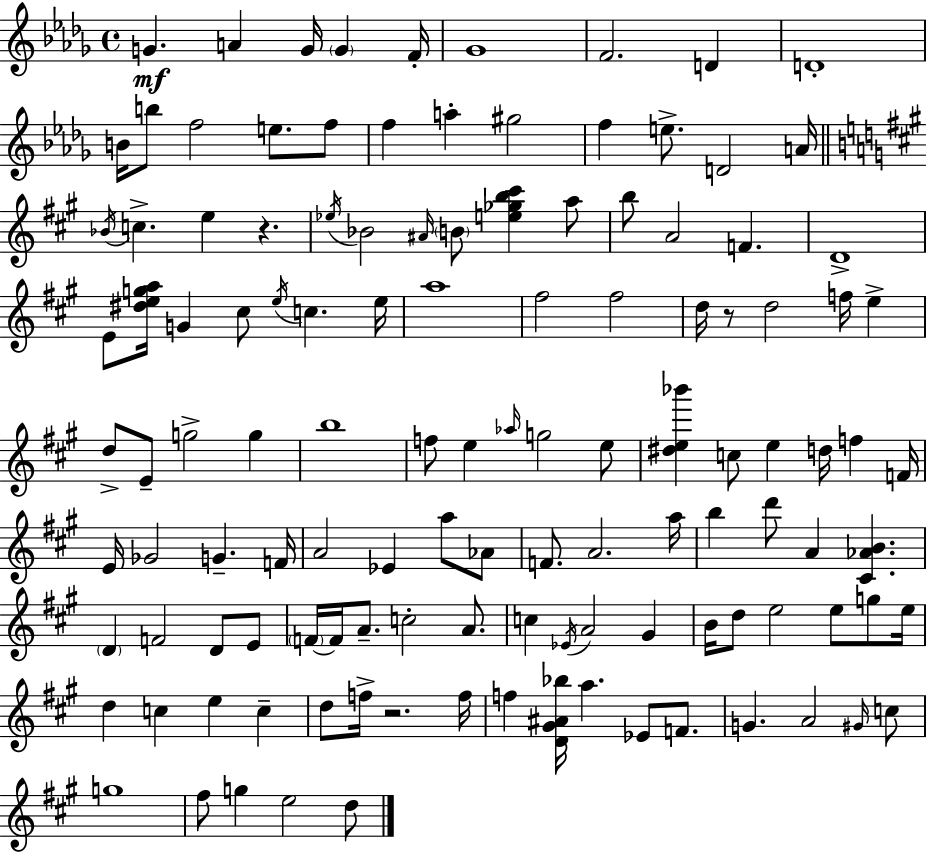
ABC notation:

X:1
T:
M:C
L:1/8
K:Bbm
!mf!=G3 =A2 =G/2 =G2 .F/2 | G8 | F6 =D2 | .=D8 |
=B/2 =b f4 =e3/2 f | f2 .=a2 ^g4 | f2 !accent!=e3/2 =D4 =A/2 ||
K:A
{/_B/2} !accent!=c3 e2 z3 | {/_e/2} _B4 {^A/2} =B [=e_g=bc']2 =a | b A4 =F3 | !accent!D8 |
E [^de=ga]/2 =G2 c {/e/2} =c3 e/2 | a8 | f4 f4 | d/2 z d4 =f/2 !accent!e2 |
!accent!d !tenuto!E !accent!=g4 =g2 | b8 | =f e2 {_a/2} =g4 e | [^de_b']2 =c e2 =d/2 =f2 =F/2 |
E/2 _G4 !tenuto!=G3 =F/2 | A4 _E2 a _A | =F3/2 A6 a/2 | b2 d' A2 [C_AB]3 |
D2 =F4 D E | =F/2- =F/2 !tenuto!A3/2 .=c4 A3/2 | =c2 {/_E/2} A4 G2 | B/2 d e4 e =g e/2 |
d2 =c2 e2 !tenuto!=c2 | d !accent!=f/2 z6 =f/2 | =f2 [DG^A_b]/2 =a3 _E =F3/2 | =G3 A4 {^G/2} =c |
=g8 | f =g2 e4 d |]